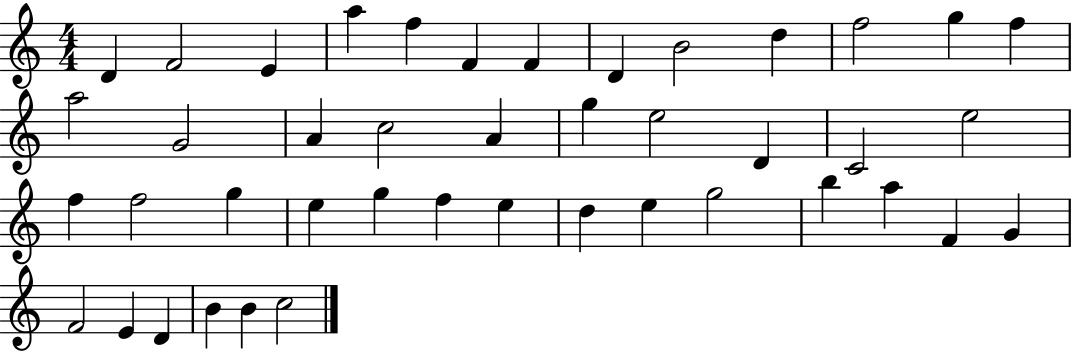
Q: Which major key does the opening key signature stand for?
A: C major